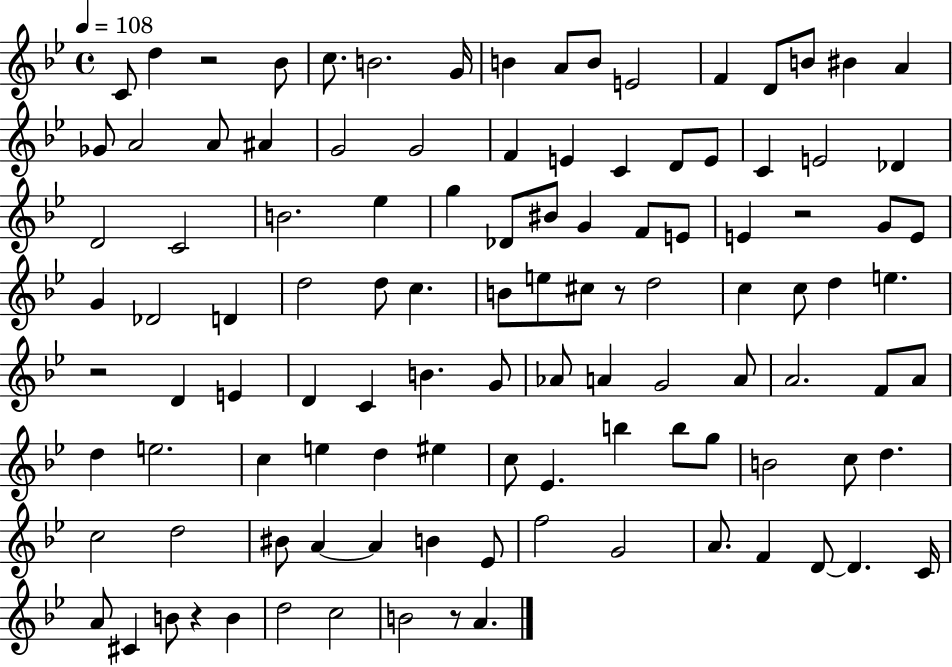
C4/e D5/q R/h Bb4/e C5/e. B4/h. G4/s B4/q A4/e B4/e E4/h F4/q D4/e B4/e B#4/q A4/q Gb4/e A4/h A4/e A#4/q G4/h G4/h F4/q E4/q C4/q D4/e E4/e C4/q E4/h Db4/q D4/h C4/h B4/h. Eb5/q G5/q Db4/e B#4/e G4/q F4/e E4/e E4/q R/h G4/e E4/e G4/q Db4/h D4/q D5/h D5/e C5/q. B4/e E5/e C#5/e R/e D5/h C5/q C5/e D5/q E5/q. R/h D4/q E4/q D4/q C4/q B4/q. G4/e Ab4/e A4/q G4/h A4/e A4/h. F4/e A4/e D5/q E5/h. C5/q E5/q D5/q E#5/q C5/e Eb4/q. B5/q B5/e G5/e B4/h C5/e D5/q. C5/h D5/h B#4/e A4/q A4/q B4/q Eb4/e F5/h G4/h A4/e. F4/q D4/e D4/q. C4/s A4/e C#4/q B4/e R/q B4/q D5/h C5/h B4/h R/e A4/q.